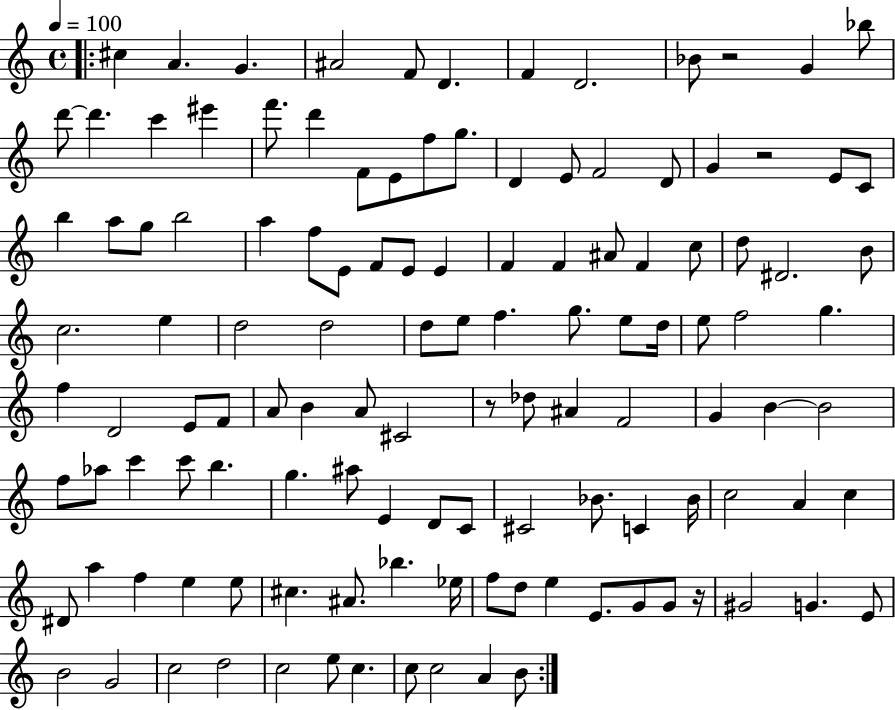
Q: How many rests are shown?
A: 4